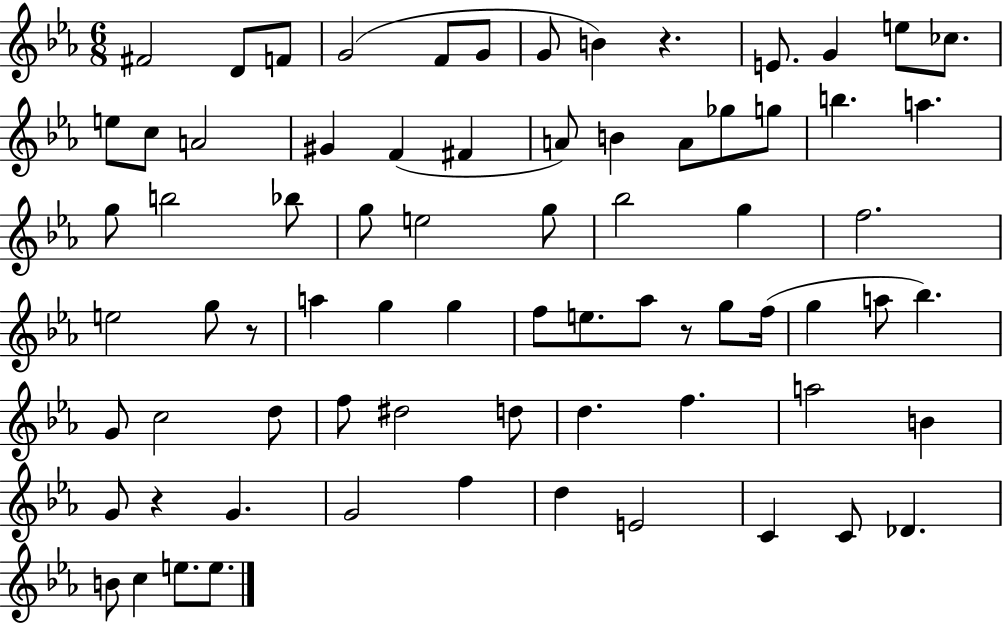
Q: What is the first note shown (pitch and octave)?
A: F#4